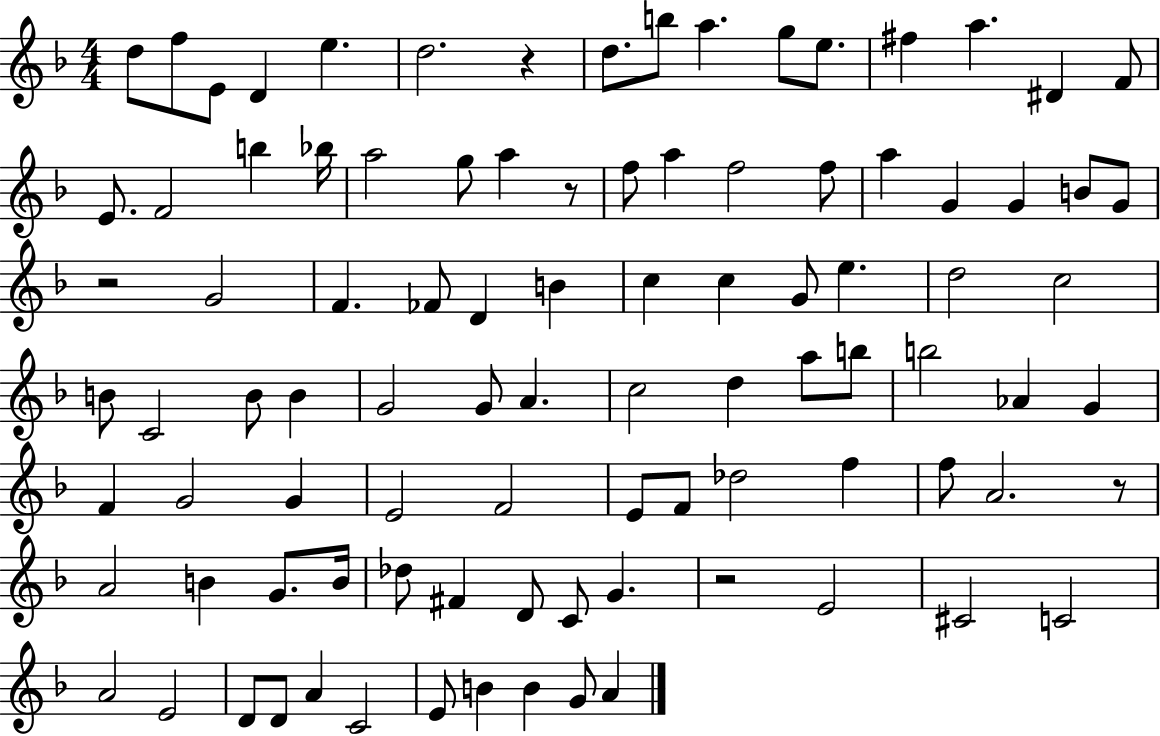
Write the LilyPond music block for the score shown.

{
  \clef treble
  \numericTimeSignature
  \time 4/4
  \key f \major
  d''8 f''8 e'8 d'4 e''4. | d''2. r4 | d''8. b''8 a''4. g''8 e''8. | fis''4 a''4. dis'4 f'8 | \break e'8. f'2 b''4 bes''16 | a''2 g''8 a''4 r8 | f''8 a''4 f''2 f''8 | a''4 g'4 g'4 b'8 g'8 | \break r2 g'2 | f'4. fes'8 d'4 b'4 | c''4 c''4 g'8 e''4. | d''2 c''2 | \break b'8 c'2 b'8 b'4 | g'2 g'8 a'4. | c''2 d''4 a''8 b''8 | b''2 aes'4 g'4 | \break f'4 g'2 g'4 | e'2 f'2 | e'8 f'8 des''2 f''4 | f''8 a'2. r8 | \break a'2 b'4 g'8. b'16 | des''8 fis'4 d'8 c'8 g'4. | r2 e'2 | cis'2 c'2 | \break a'2 e'2 | d'8 d'8 a'4 c'2 | e'8 b'4 b'4 g'8 a'4 | \bar "|."
}